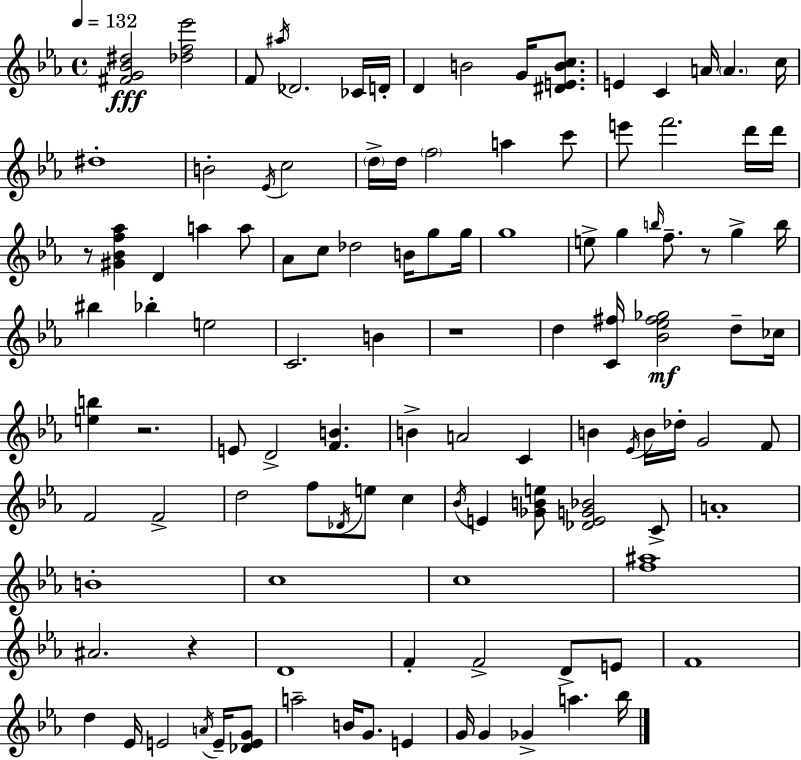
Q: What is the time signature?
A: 4/4